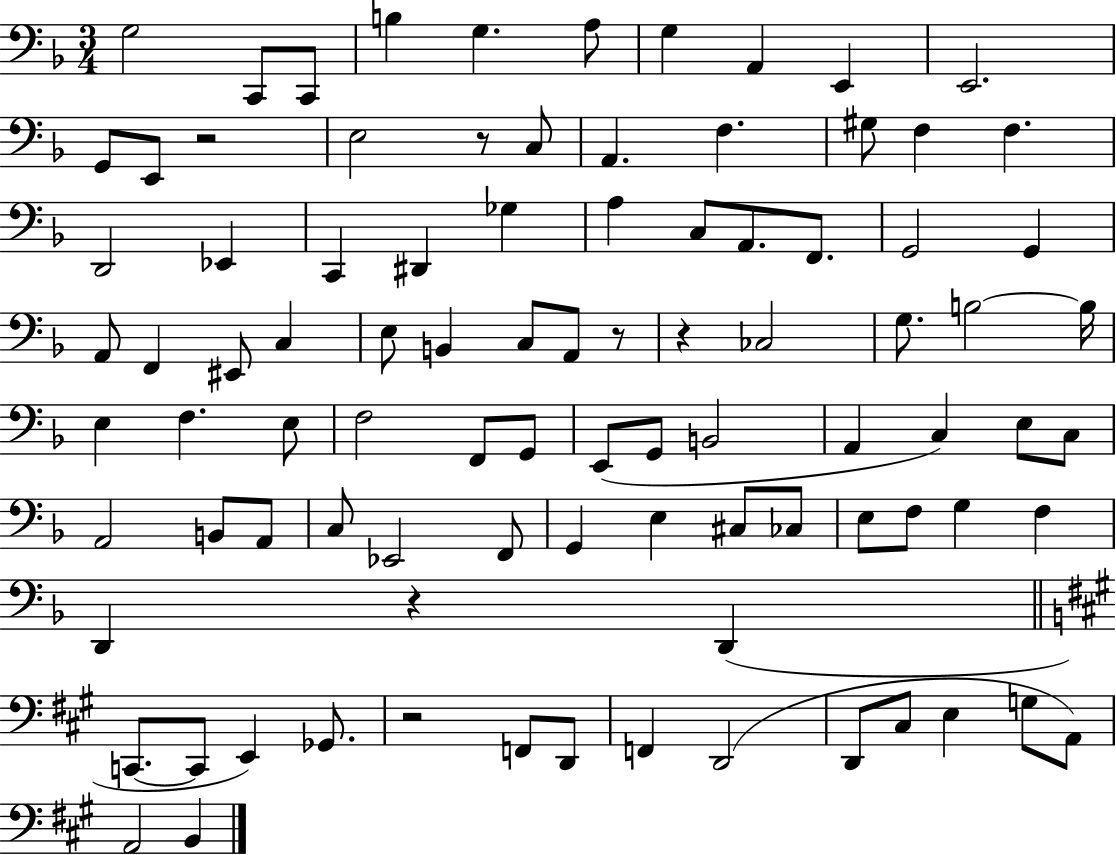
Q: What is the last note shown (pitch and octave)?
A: B2